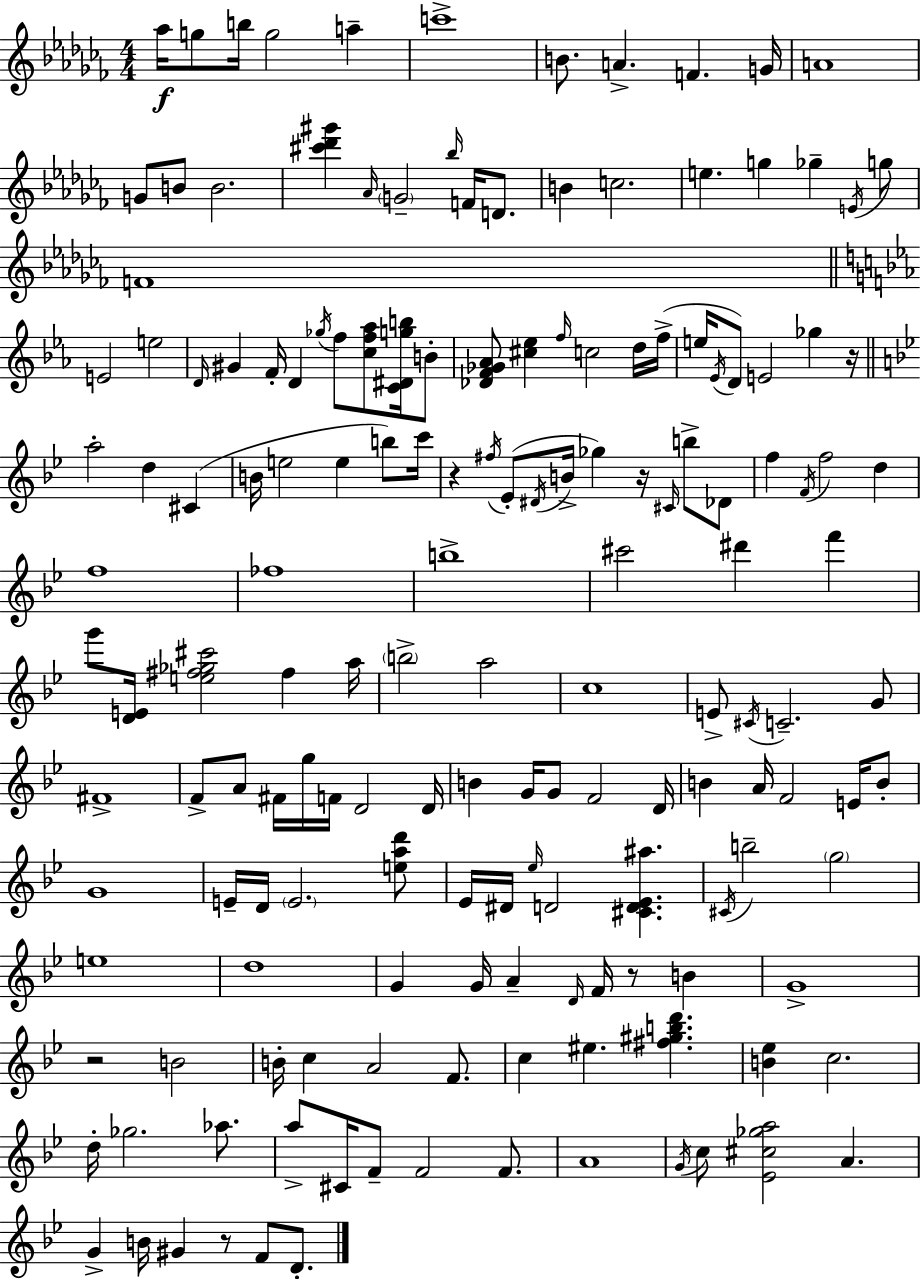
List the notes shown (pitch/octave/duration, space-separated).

Ab5/s G5/e B5/s G5/h A5/q C6/w B4/e. A4/q. F4/q. G4/s A4/w G4/e B4/e B4/h. [C#6,Db6,G#6]/q {Ab4/s} G4/h {Bb5/s} F4/s D4/e. B4/q C5/h. E5/q. G5/q Gb5/q {E4/s} G5/e F4/w E4/h E5/h {D4/s} G#4/q F4/s D4/q {Gb5/s} F5/e [C5,F5,Ab5]/e [C4,D#4,G5,B5]/s B4/e [Db4,F4,Gb4,Ab4]/e [C#5,Eb5]/q {F5/s} C5/h D5/s F5/s E5/s {Eb4/s} D4/e E4/h Gb5/q R/s A5/h D5/q C#4/q B4/s E5/h E5/q B5/e C6/s R/q {F#5/s} Eb4/e {D#4/s} B4/s Gb5/q R/s {C#4/s} B5/e Db4/e F5/q {F4/s} F5/h D5/q F5/w Fb5/w B5/w C#6/h D#6/q F6/q G6/e [D4,E4]/s [E5,F#5,Gb5,C#6]/h F#5/q A5/s B5/h A5/h C5/w E4/e {C#4/s} C4/h. G4/e F#4/w F4/e A4/e F#4/s G5/s F4/s D4/h D4/s B4/q G4/s G4/e F4/h D4/s B4/q A4/s F4/h E4/s B4/e G4/w E4/s D4/s E4/h. [E5,A5,D6]/e Eb4/s D#4/s {Eb5/s} D4/h [C#4,D4,Eb4,A#5]/q. {C#4/s} B5/h G5/h E5/w D5/w G4/q G4/s A4/q {D4/s} F4/s R/e B4/q G4/w R/h B4/h B4/s C5/q A4/h F4/e. C5/q E#5/q. [F#5,G#5,B5,D6]/q. [B4,Eb5]/q C5/h. D5/s Gb5/h. Ab5/e. A5/e C#4/s F4/e F4/h F4/e. A4/w {G4/s} C5/e [Eb4,C#5,Gb5,A5]/h A4/q. G4/q B4/s G#4/q R/e F4/e D4/e.